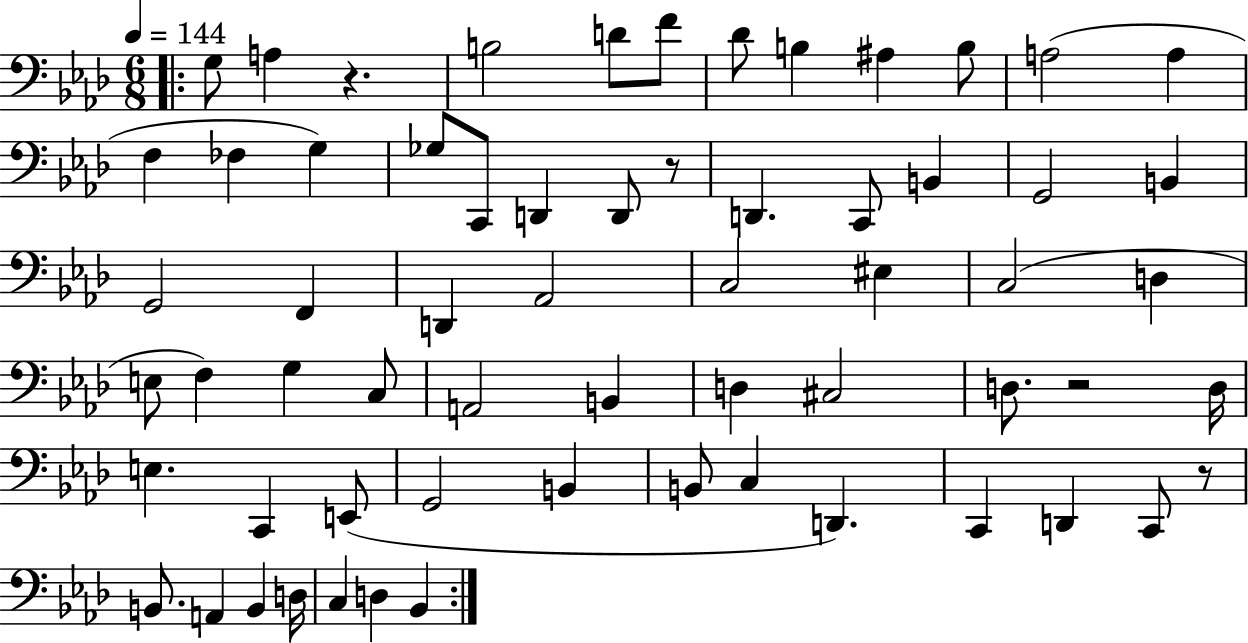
G3/e A3/q R/q. B3/h D4/e F4/e Db4/e B3/q A#3/q B3/e A3/h A3/q F3/q Fb3/q G3/q Gb3/e C2/e D2/q D2/e R/e D2/q. C2/e B2/q G2/h B2/q G2/h F2/q D2/q Ab2/h C3/h E#3/q C3/h D3/q E3/e F3/q G3/q C3/e A2/h B2/q D3/q C#3/h D3/e. R/h D3/s E3/q. C2/q E2/e G2/h B2/q B2/e C3/q D2/q. C2/q D2/q C2/e R/e B2/e. A2/q B2/q D3/s C3/q D3/q Bb2/q